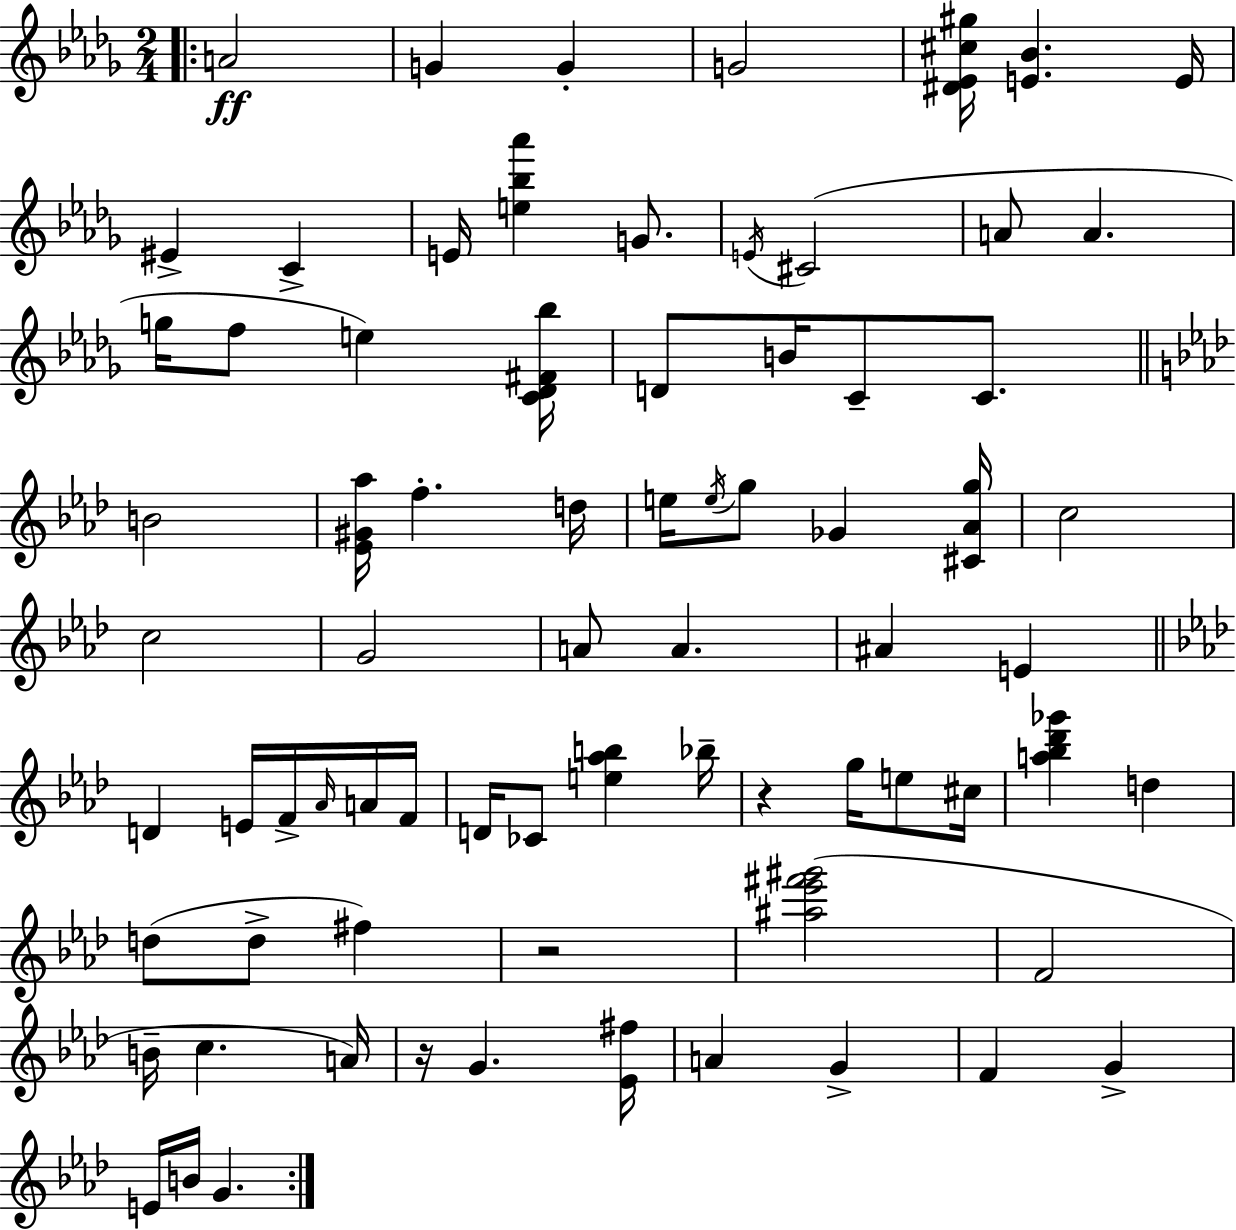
A4/h G4/q G4/q G4/h [D#4,Eb4,C#5,G#5]/s [E4,Bb4]/q. E4/s E#4/q C4/q E4/s [E5,Bb5,Ab6]/q G4/e. {E4/s} C#4/h A4/e A4/q. G5/s F5/e E5/q [C4,Db4,F#4,Bb5]/s D4/e B4/s C4/e C4/e. B4/h [Eb4,G#4,Ab5]/s F5/q. D5/s E5/s {E5/s} G5/e Gb4/q [C#4,Ab4,G5]/s C5/h C5/h G4/h A4/e A4/q. A#4/q E4/q D4/q E4/s F4/s {Ab4/s} A4/s F4/s D4/s Cb4/e [E5,Ab5,B5]/q Bb5/s R/q G5/s E5/e C#5/s [A5,Bb5,Db6,Gb6]/q D5/q D5/e D5/e F#5/q R/h [A#5,Eb6,F#6,G#6]/h F4/h B4/s C5/q. A4/s R/s G4/q. [Eb4,F#5]/s A4/q G4/q F4/q G4/q E4/s B4/s G4/q.